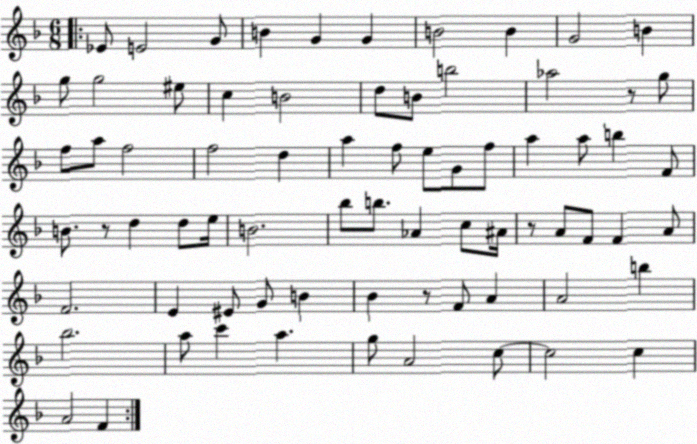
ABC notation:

X:1
T:
M:6/8
L:1/8
K:F
|: _E =E4 G | =B2 G2 G2 | =B4 =B2 | G4 =B2 |
g g4 ^e | c2 =B4 | d =B =b4 | _a4 z g |
f a f4 | f4 d2 | a2 f e G f | a2 a =b2 F |
=B3/2 z d2 d e/2 | =B6 | b =b3/2 _A2 c ^A/2 | z A F F2 A |
F6 | E2 ^E G =B2 | B2 z F A2 | A4 =b2 |
b6 | a c'2 a3 | g A4 c- | c4 c2 |
A4 F2 :|